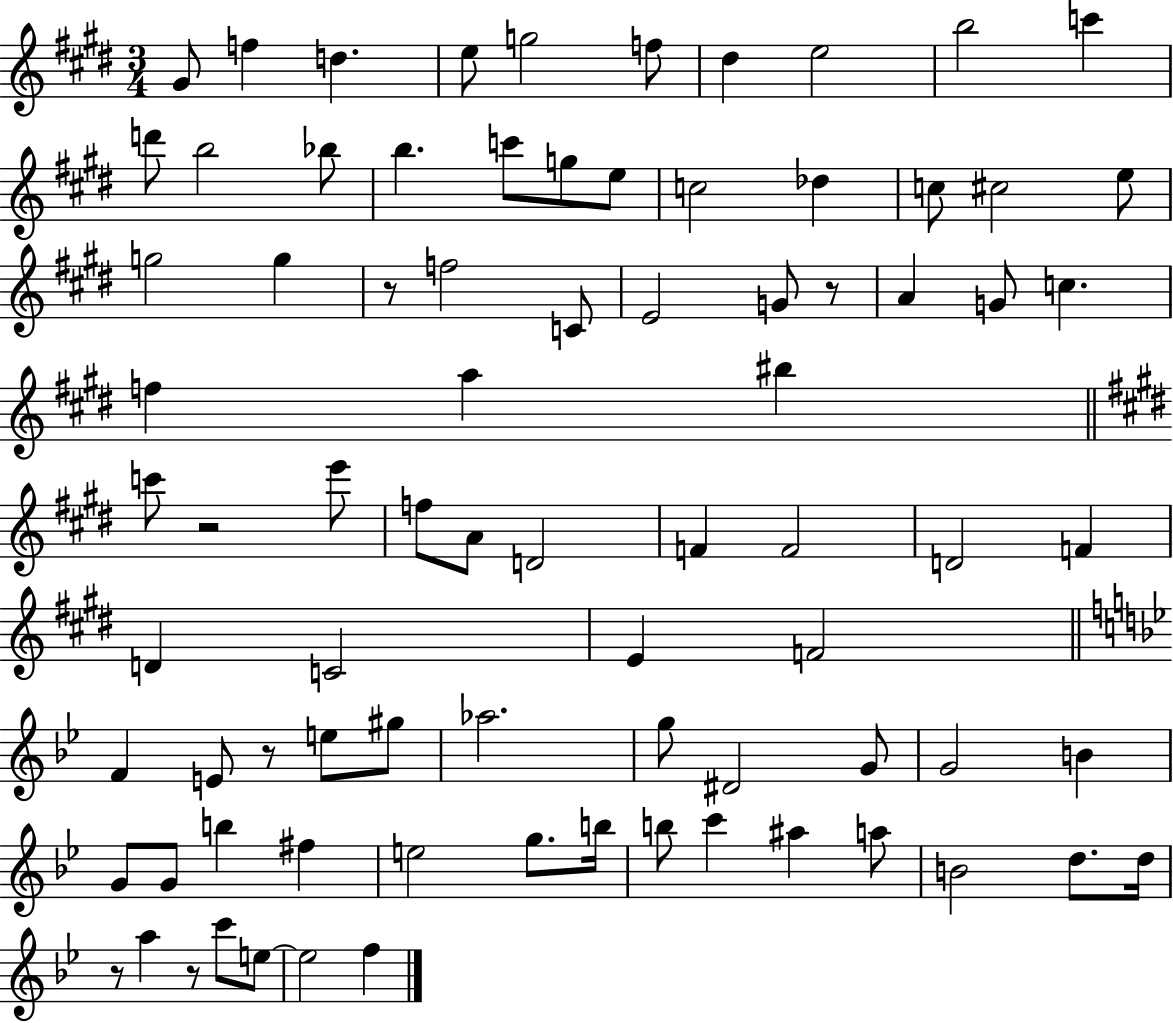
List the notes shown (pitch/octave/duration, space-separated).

G#4/e F5/q D5/q. E5/e G5/h F5/e D#5/q E5/h B5/h C6/q D6/e B5/h Bb5/e B5/q. C6/e G5/e E5/e C5/h Db5/q C5/e C#5/h E5/e G5/h G5/q R/e F5/h C4/e E4/h G4/e R/e A4/q G4/e C5/q. F5/q A5/q B#5/q C6/e R/h E6/e F5/e A4/e D4/h F4/q F4/h D4/h F4/q D4/q C4/h E4/q F4/h F4/q E4/e R/e E5/e G#5/e Ab5/h. G5/e D#4/h G4/e G4/h B4/q G4/e G4/e B5/q F#5/q E5/h G5/e. B5/s B5/e C6/q A#5/q A5/e B4/h D5/e. D5/s R/e A5/q R/e C6/e E5/e E5/h F5/q